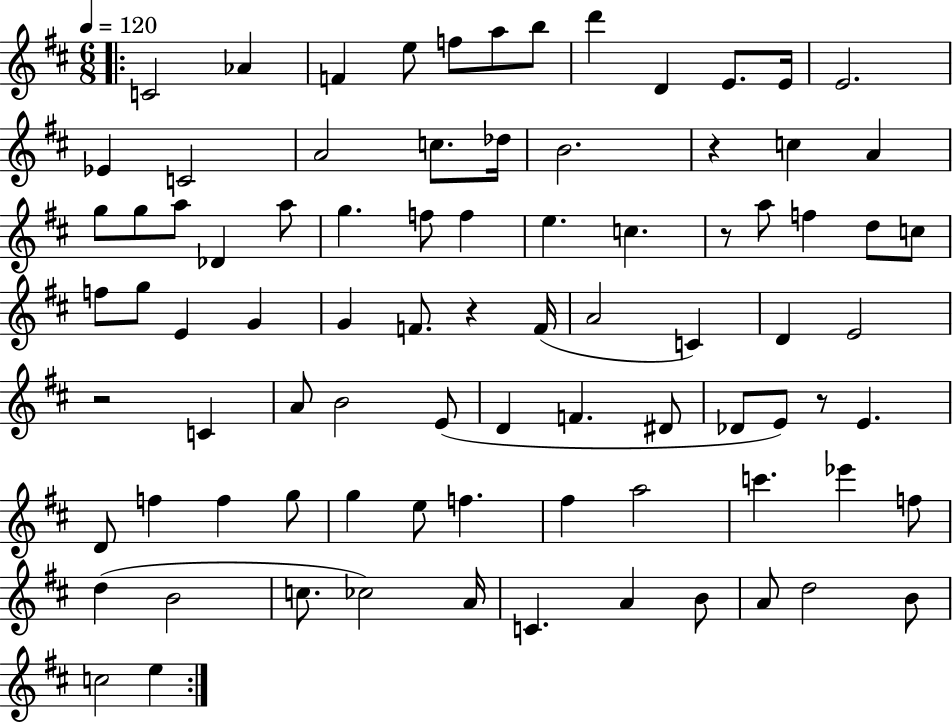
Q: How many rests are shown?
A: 5